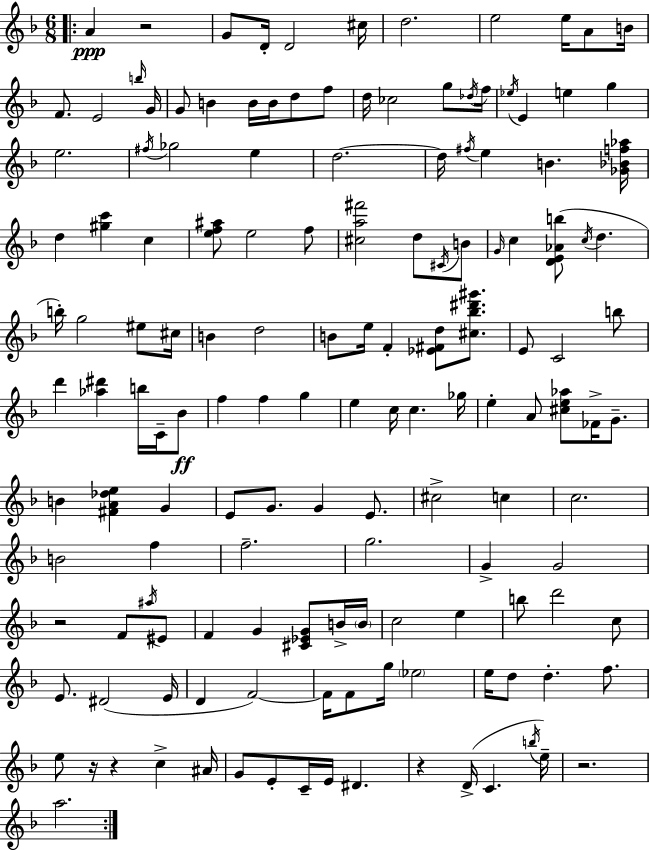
{
  \clef treble
  \numericTimeSignature
  \time 6/8
  \key f \major
  \repeat volta 2 { \bar ".|:" a'4\ppp r2 | g'8 d'16-. d'2 cis''16 | d''2. | e''2 e''16 a'8 b'16 | \break f'8. e'2 \grace { b''16 } g'16 | g'8 b'4 b'16 b'16 d''8 f''8 | d''16 ces''2 g''8 \acciaccatura { des''16 } f''16 | \acciaccatura { ees''16 } e'4 e''4 g''4 | \break e''2. | \acciaccatura { fis''16 } ges''2 e''4 | d''2.~ | d''16 \acciaccatura { fis''16 } e''4 b'4. <ges' bes' f'' aes''>16 | \break d''4 <gis'' c'''>4 c''4 | <e'' f'' ais''>8 e''2 f''8 | <cis'' a'' fis'''>2 d''8 \acciaccatura { cis'16 } b'8 | \grace { g'16 } c''4 <d' e' aes' b''>8( \acciaccatura { c''16 } d''4. | \break b''16-.) g''2 eis''8 cis''16 | b'4 d''2 | b'8 e''16 f'4-. <ees' fis' d''>8 <cis'' bes'' dis''' gis'''>8. | e'8 c'2 b''8 | \break d'''4 <aes'' dis'''>4 b''16 c'16-- bes'8\ff | f''4 f''4 g''4 | e''4 c''16 c''4. ges''16 | e''4-. a'8 <cis'' e'' aes''>8 fes'16-> g'8.-- | \break b'4 <fis' a' des'' e''>4 g'4 | e'8 g'8. g'4 e'8. | cis''2-> c''4 | c''2. | \break b'2 f''4 | f''2.-- | g''2. | g'4-> g'2 | \break r2 f'8 \acciaccatura { ais''16 } eis'8 | f'4 g'4 <cis' ees' g'>8 b'16-> \parenthesize b'16 | c''2 e''4 | b''8 d'''2 c''8 | \break e'8. dis'2( e'16 | d'4 f'2~) | f'16 f'8 g''16 \parenthesize ees''2 | e''16 d''8 d''4.-. f''8. | \break e''8 r16 r4 c''4-> ais'16 | g'8 e'8-. c'16-- e'16 dis'4. | r4 d'16->( c'4. \acciaccatura { b''16 } e''16--) | r2. | \break a''2. | }
}